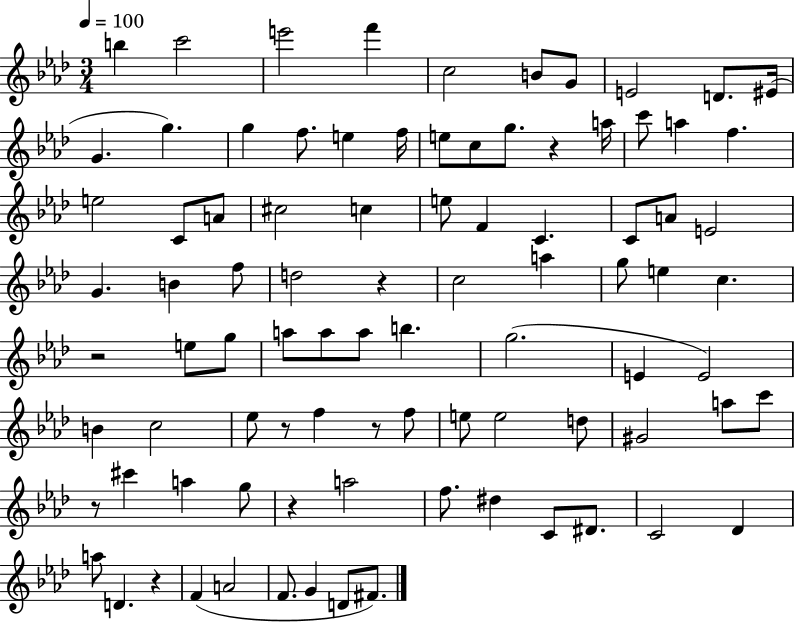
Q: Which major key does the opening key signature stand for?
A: Ab major